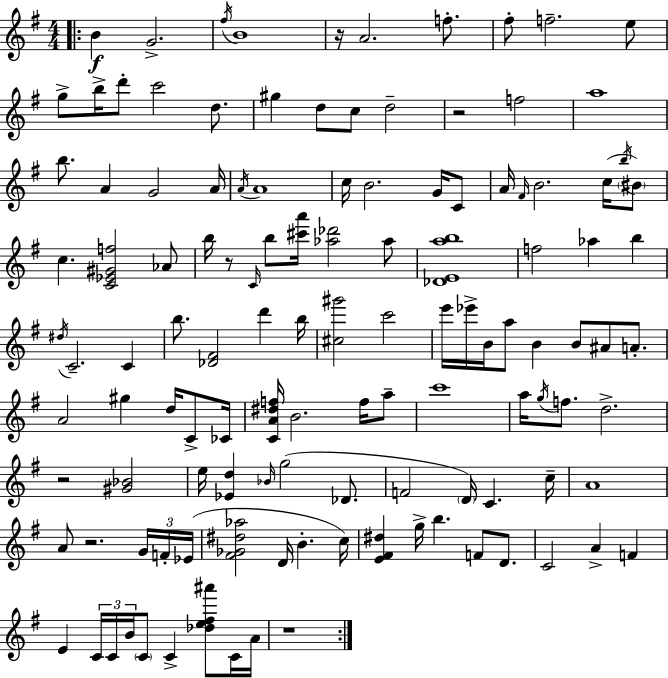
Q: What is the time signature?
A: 4/4